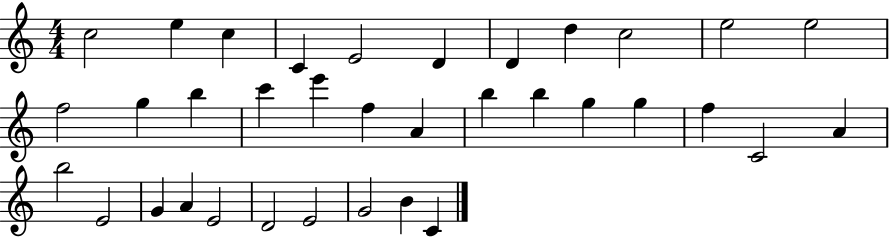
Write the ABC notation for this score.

X:1
T:
M:4/4
L:1/8
K:C
c4 e2 c2 | C2 E4 D2 | D2 d2 c4 | e4 e4 |
f4 g2 b2 | c'2 e'2 f2 A2 | b2 b2 g2 g2 | f2 C4 A2 |
b4 E4 | G2 A2 E4 | D4 E4 | G4 B2 C2 |]